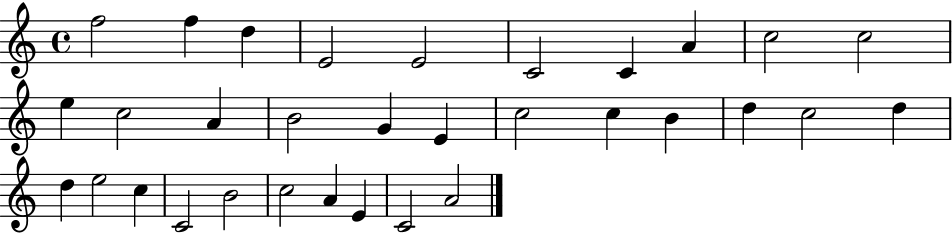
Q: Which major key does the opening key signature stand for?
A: C major